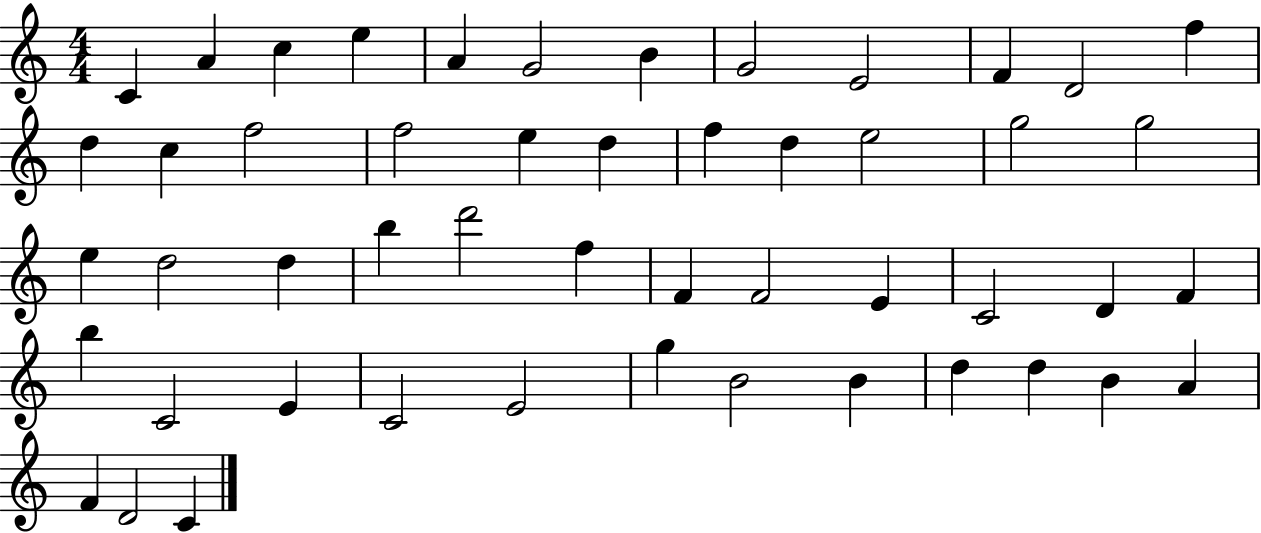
{
  \clef treble
  \numericTimeSignature
  \time 4/4
  \key c \major
  c'4 a'4 c''4 e''4 | a'4 g'2 b'4 | g'2 e'2 | f'4 d'2 f''4 | \break d''4 c''4 f''2 | f''2 e''4 d''4 | f''4 d''4 e''2 | g''2 g''2 | \break e''4 d''2 d''4 | b''4 d'''2 f''4 | f'4 f'2 e'4 | c'2 d'4 f'4 | \break b''4 c'2 e'4 | c'2 e'2 | g''4 b'2 b'4 | d''4 d''4 b'4 a'4 | \break f'4 d'2 c'4 | \bar "|."
}